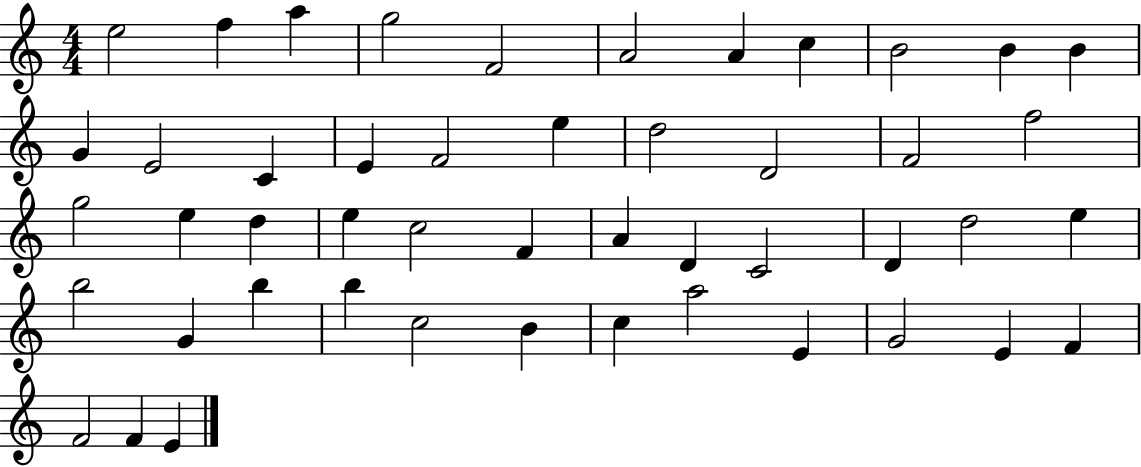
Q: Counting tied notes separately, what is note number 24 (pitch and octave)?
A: D5